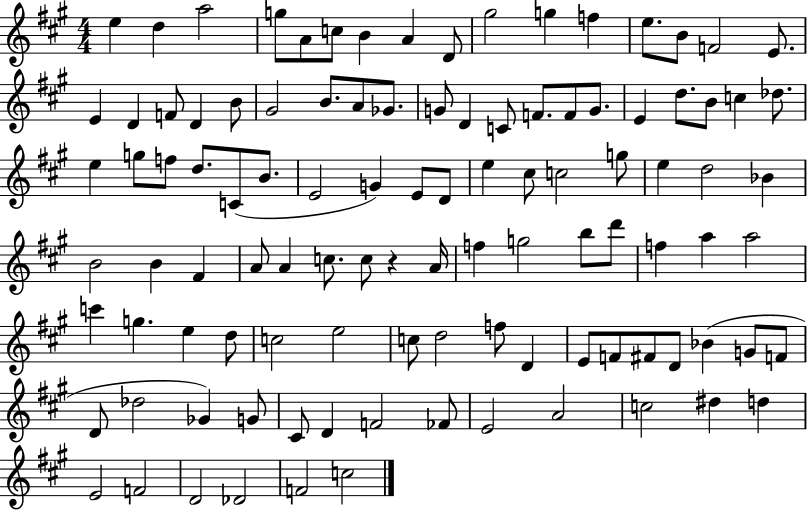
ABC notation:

X:1
T:
M:4/4
L:1/8
K:A
e2 d2 a4 | =g A =c B2 A2 D | g4 =g2 =f2 | e3/2 B =F4 E3/2 |
E2 D2 =F D2 B | G4 B3/2 A _G3/2 | =G D2 =C =F3/2 =F =G3/2 | E2 d3/2 B =c2 _d3/2 |
e2 =g =f d3/2 (=C B3/2 | E4 =G2) E D | e2 c =c4 =g | e2 d4 _B2 |
B4 B2 F2 | A A2 =c3/2 =c z2 A/2 | =f2 =g4 b d' | =f2 a2 a4 |
=c'2 =g3 e2 d | =c4 e4 | =c d4 =f D2 | E =F ^F D (_B2 =G =F |
D _d4 _G2) =G | C D2 =F4 _F | E4 A4 | =c4 ^d2 =d2 |
E4 =F4 | D4 _D4 | =F4 =c4 |]